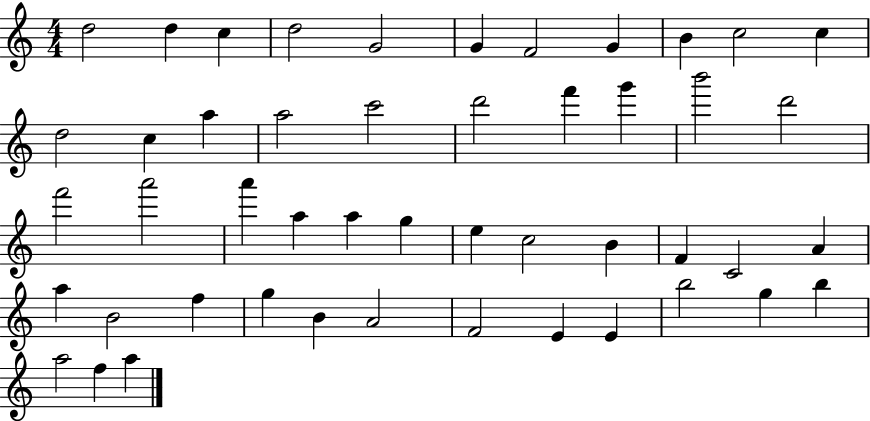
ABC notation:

X:1
T:
M:4/4
L:1/8
K:C
d4 d2 c2 | d4 G4 | G2 F4 G2 | B2 c4 c2 |
d4 c2 a2 | a4 c'4 | d'4 f'2 g'2 | b'4 d'4 |
f'4 a'4 | a'2 a2 a2 g2 | e2 c4 B2 | F2 C4 A2 |
a2 B4 f2 | g2 B2 A4 | F4 E2 E2 | b4 g2 b2 |
a4 f2 a2 |]